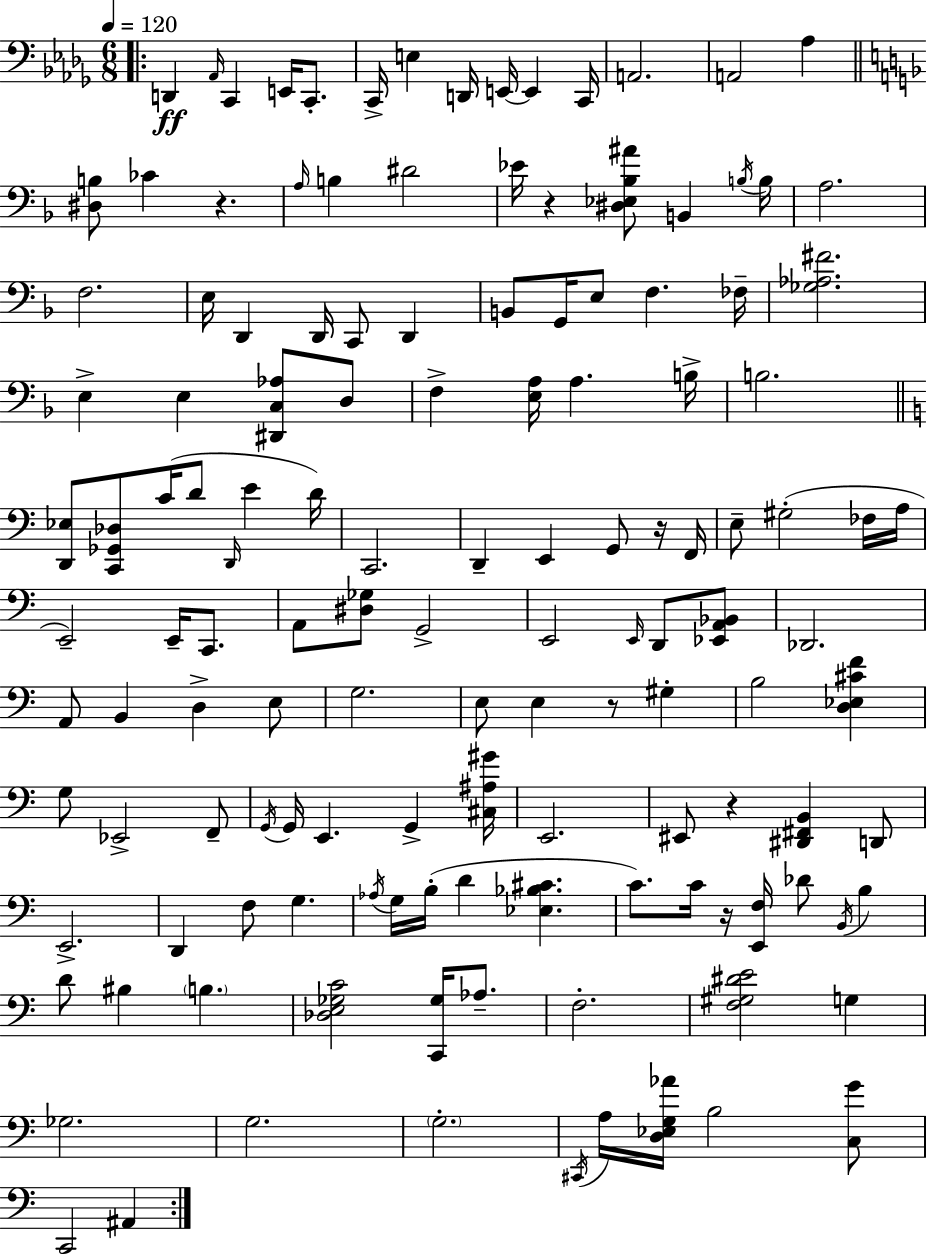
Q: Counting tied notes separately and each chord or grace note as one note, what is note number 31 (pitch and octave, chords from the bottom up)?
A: D2